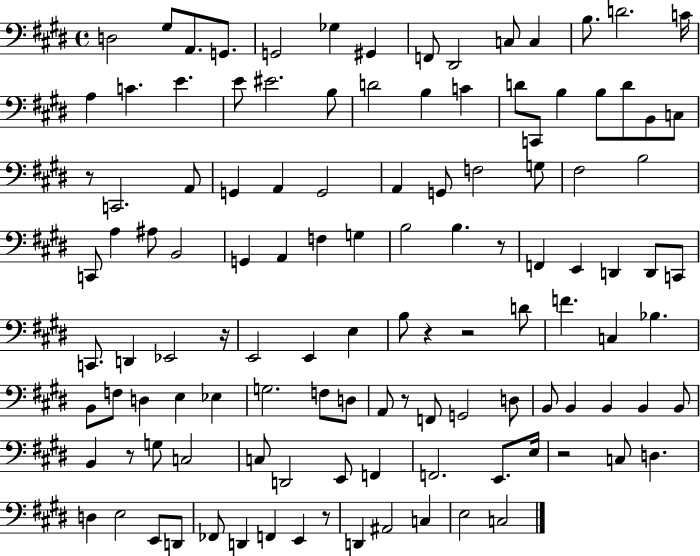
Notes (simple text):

D3/h G#3/e A2/e. G2/e. G2/h Gb3/q G#2/q F2/e D#2/h C3/e C3/q B3/e. D4/h. C4/s A3/q C4/q. E4/q. E4/e E#4/h. B3/e D4/h B3/q C4/q D4/e C2/e B3/q B3/e D4/e B2/e C3/e R/e C2/h. A2/e G2/q A2/q G2/h A2/q G2/e F3/h G3/e F#3/h B3/h C2/e A3/q A#3/e B2/h G2/q A2/q F3/q G3/q B3/h B3/q. R/e F2/q E2/q D2/q D2/e C2/e C2/e. D2/q Eb2/h R/s E2/h E2/q E3/q B3/e R/q R/h D4/e F4/q. C3/q Bb3/q. B2/e F3/e D3/q E3/q Eb3/q G3/h. F3/e D3/e A2/e R/e F2/e G2/h D3/e B2/e B2/q B2/q B2/q B2/e B2/q R/e G3/e C3/h C3/e D2/h E2/e F2/q F2/h. E2/e. E3/s R/h C3/e D3/q. D3/q E3/h E2/e D2/e Fb2/e D2/q F2/q E2/q R/e D2/q A#2/h C3/q E3/h C3/h